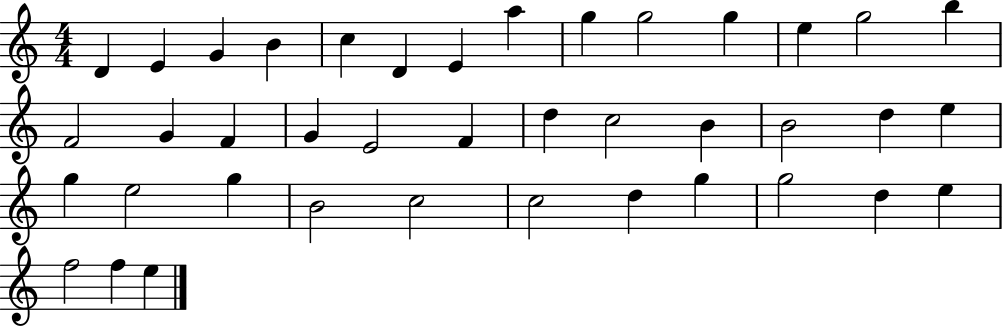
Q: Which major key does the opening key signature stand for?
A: C major